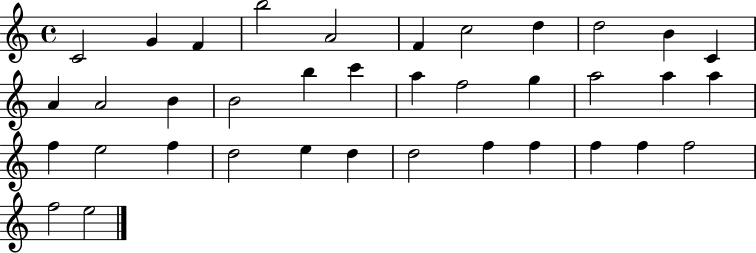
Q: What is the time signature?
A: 4/4